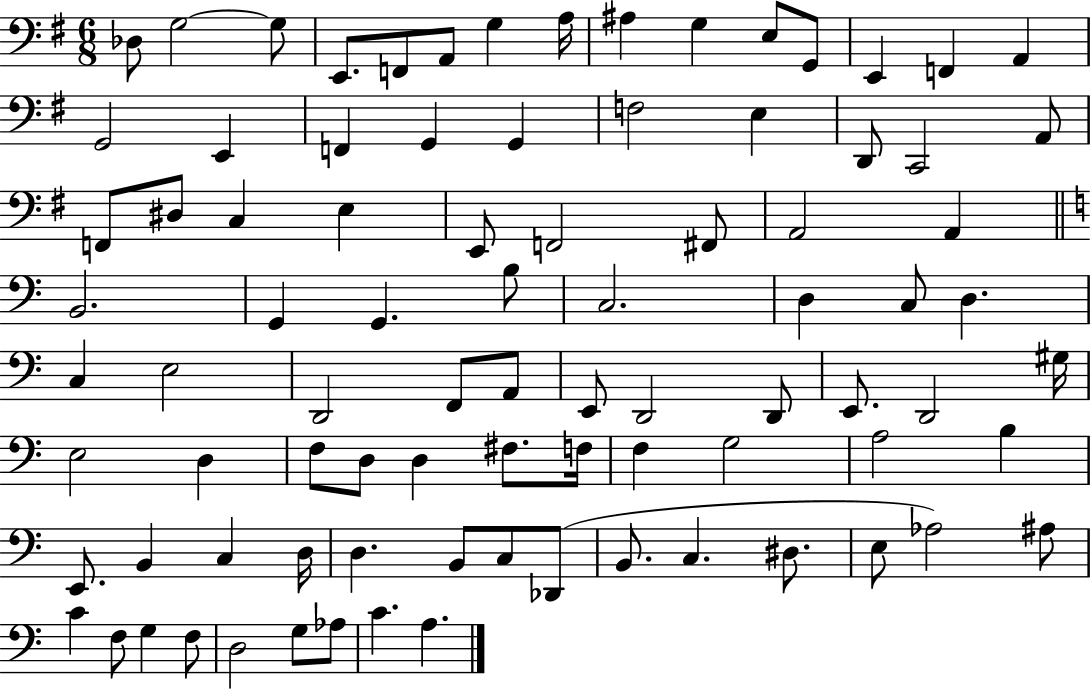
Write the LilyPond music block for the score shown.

{
  \clef bass
  \numericTimeSignature
  \time 6/8
  \key g \major
  des8 g2~ g8 | e,8. f,8 a,8 g4 a16 | ais4 g4 e8 g,8 | e,4 f,4 a,4 | \break g,2 e,4 | f,4 g,4 g,4 | f2 e4 | d,8 c,2 a,8 | \break f,8 dis8 c4 e4 | e,8 f,2 fis,8 | a,2 a,4 | \bar "||" \break \key c \major b,2. | g,4 g,4. b8 | c2. | d4 c8 d4. | \break c4 e2 | d,2 f,8 a,8 | e,8 d,2 d,8 | e,8. d,2 gis16 | \break e2 d4 | f8 d8 d4 fis8. f16 | f4 g2 | a2 b4 | \break e,8. b,4 c4 d16 | d4. b,8 c8 des,8( | b,8. c4. dis8. | e8 aes2) ais8 | \break c'4 f8 g4 f8 | d2 g8 aes8 | c'4. a4. | \bar "|."
}